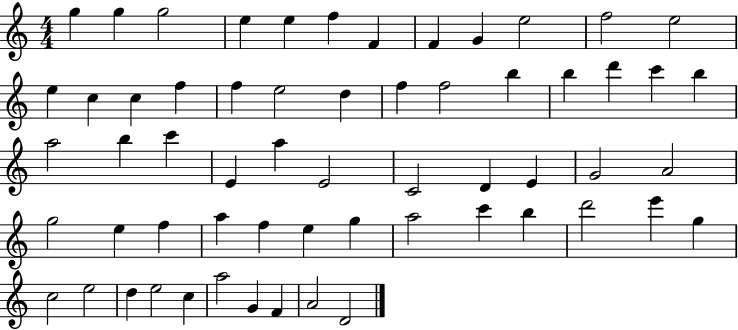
G5/q G5/q G5/h E5/q E5/q F5/q F4/q F4/q G4/q E5/h F5/h E5/h E5/q C5/q C5/q F5/q F5/q E5/h D5/q F5/q F5/h B5/q B5/q D6/q C6/q B5/q A5/h B5/q C6/q E4/q A5/q E4/h C4/h D4/q E4/q G4/h A4/h G5/h E5/q F5/q A5/q F5/q E5/q G5/q A5/h C6/q B5/q D6/h E6/q G5/q C5/h E5/h D5/q E5/h C5/q A5/h G4/q F4/q A4/h D4/h